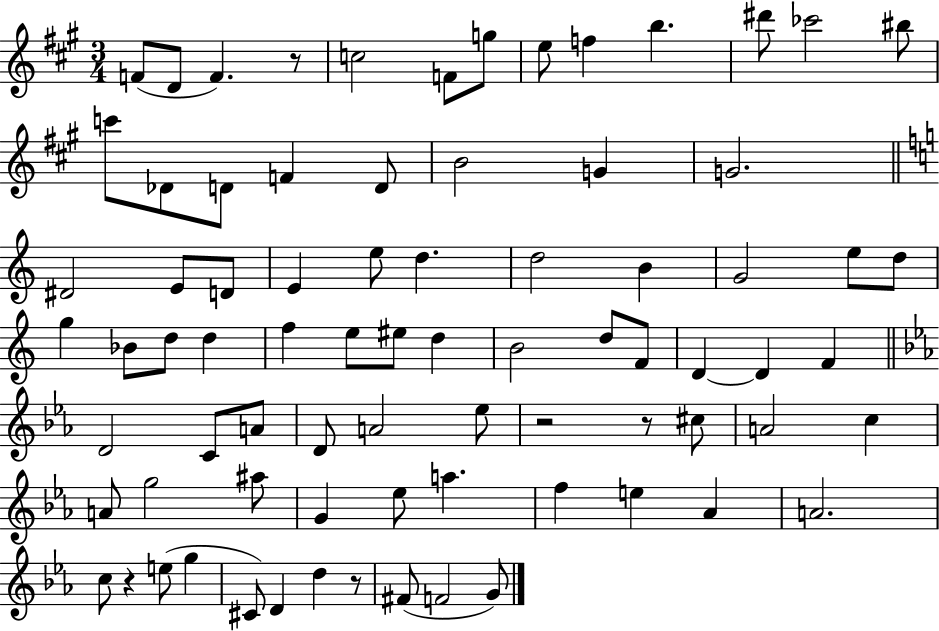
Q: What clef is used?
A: treble